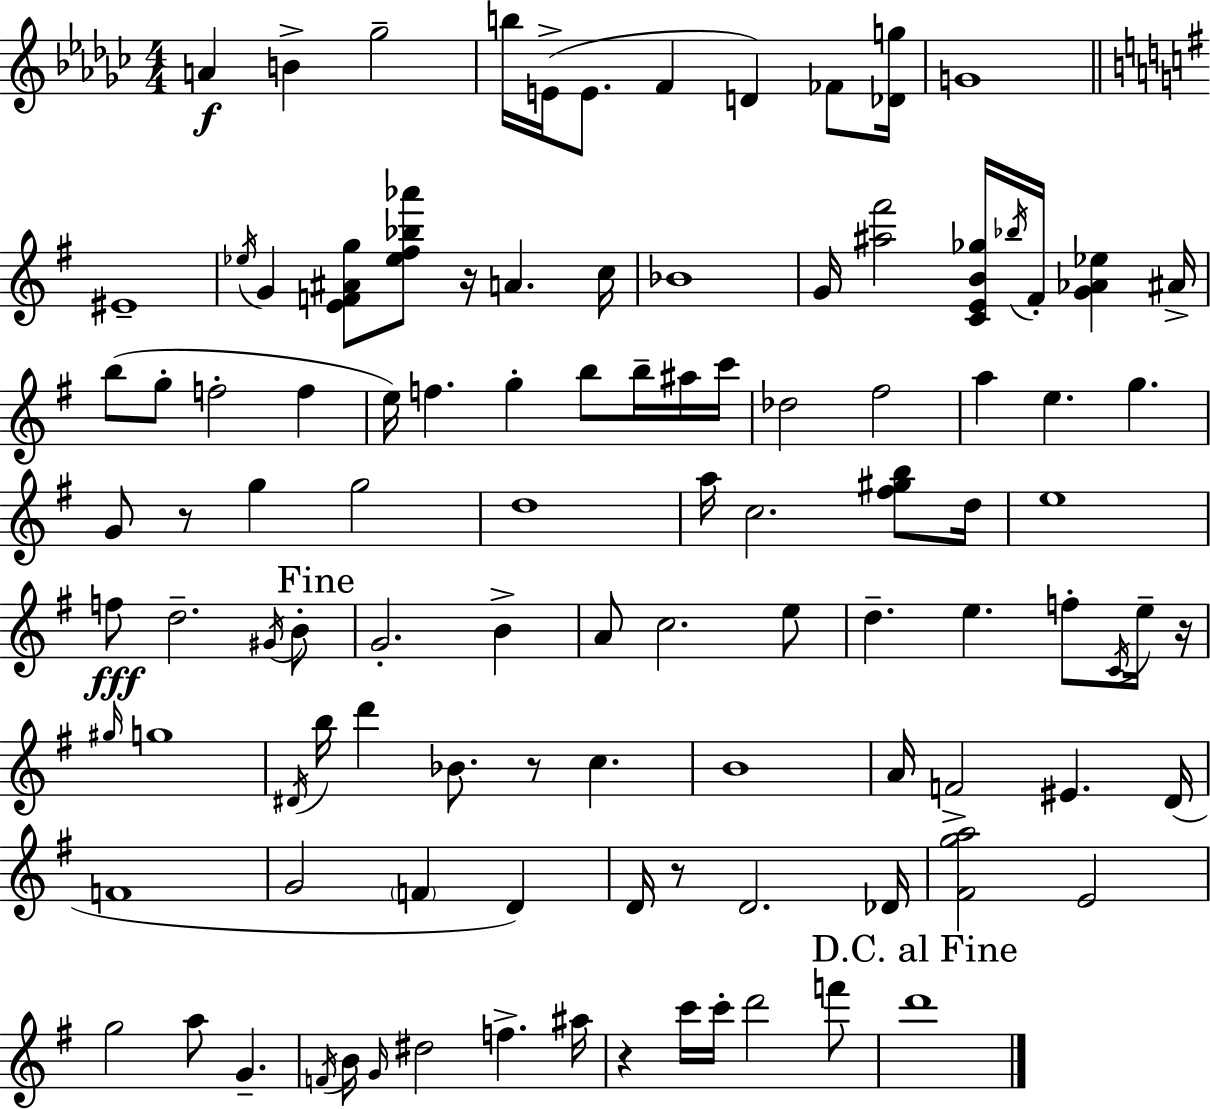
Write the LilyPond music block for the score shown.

{
  \clef treble
  \numericTimeSignature
  \time 4/4
  \key ees \minor
  a'4\f b'4-> ges''2-- | b''16 e'16->( e'8. f'4 d'4) fes'8 <des' g''>16 | g'1 | \bar "||" \break \key e \minor eis'1-- | \acciaccatura { ees''16 } g'4 <e' f' ais' g''>8 <ees'' fis'' bes'' aes'''>8 r16 a'4. c''16 | bes'1 | g'16 <ais'' fis'''>2 <c' e' b' ges''>16 \acciaccatura { bes''16 } fis'16-. <g' aes' ees''>4 ais'16-> | \break b''8( g''8-. f''2-. f''4 | e''16) f''4. g''4-. b''8 b''16-- ais''16 c'''16 | des''2 fis''2 | a''4 e''4. g''4. | \break g'8 r8 g''4 g''2 | d''1 | a''16 c''2. <fis'' gis'' b''>8 d''16 | e''1 | \break f''8\fff d''2.-- \acciaccatura { gis'16 } b'8-. | \once \override Score.RehearsalMark.break-visibility = #begin-of-line-invisible \once \override Score.RehearsalMark.self-alignment-X = #RIGHT \mark "Fine" g'2.-. b'4-> | a'8 c''2. e''8 | d''4.-- e''4. f''8-. \acciaccatura { c'16 } e''16-- r16 | \break \grace { gis''16 } g''1 | \acciaccatura { dis'16 } b''16 d'''4 bes'8. r8 c''4. | b'1 | a'16 f'2-> eis'4. d'16( | \break f'1 | g'2 \parenthesize f'4 d'4) | d'16 r8 d'2. des'16 | <fis' g'' a''>2 e'2 | \break g''2 a''8 g'4.-- | \acciaccatura { f'16 } b'16 \grace { g'16 } dis''2 f''4.-> ais''16 | r4 c'''16 c'''16-. d'''2 f'''8 | d'''1 | \break \once \override Score.RehearsalMark.break-visibility = #begin-of-line-invisible \once \override Score.RehearsalMark.self-alignment-X = #RIGHT \mark "D.C. al Fine" \bar "|."
}